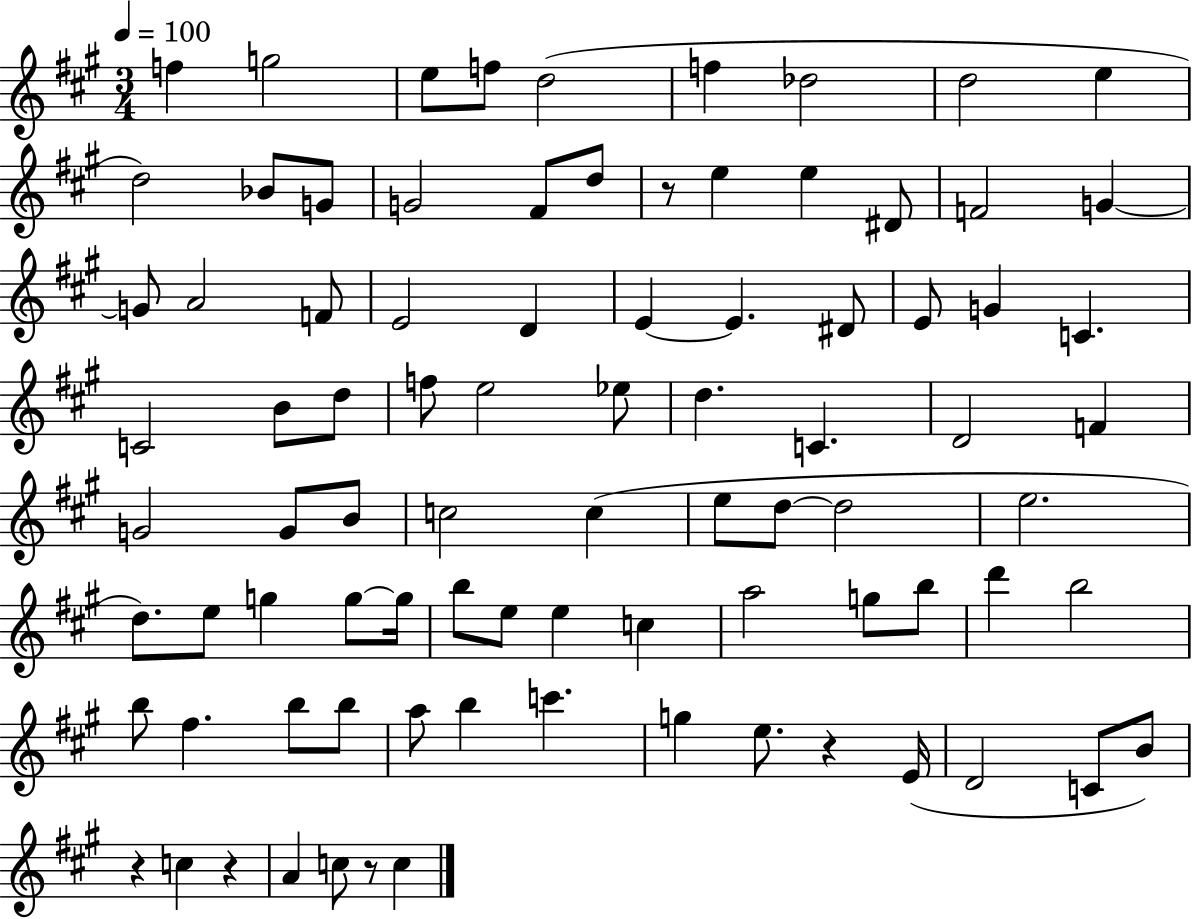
X:1
T:
M:3/4
L:1/8
Q:1/4=100
K:A
=f2 =g4 | e =f (d4 | =f2 _d4 | d4 e2 |
d4) _B =G | =G4 F d | z e2 e2 ^D | =F4 =G2- |
=G A4 =F | E4 D2 | E2- E3 ^D | E =G2 =C3 |
=C4 B d | =f e4 _e | d3 =C3 | D4 =F2 |
=G4 =G B | =c4 (=c2 | e d- d4 | e6 |
d3/2) e =g2 =g- =g/2 | b e e2 =c2 | a4 =g b | d'2 b4 |
b f3 b b | a b2 =c'3 | =g2 e3/2 z2 (E/2 | D4 =C B) |
z2 =c2 z2 | A2 =c z =c2 |]